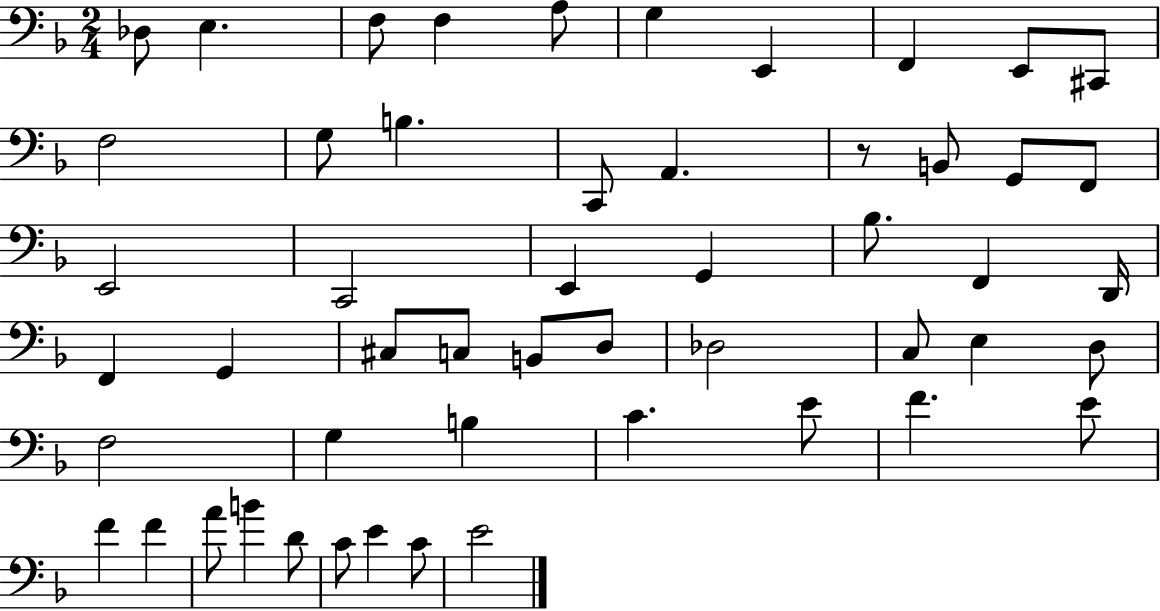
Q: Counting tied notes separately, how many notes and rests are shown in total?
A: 52